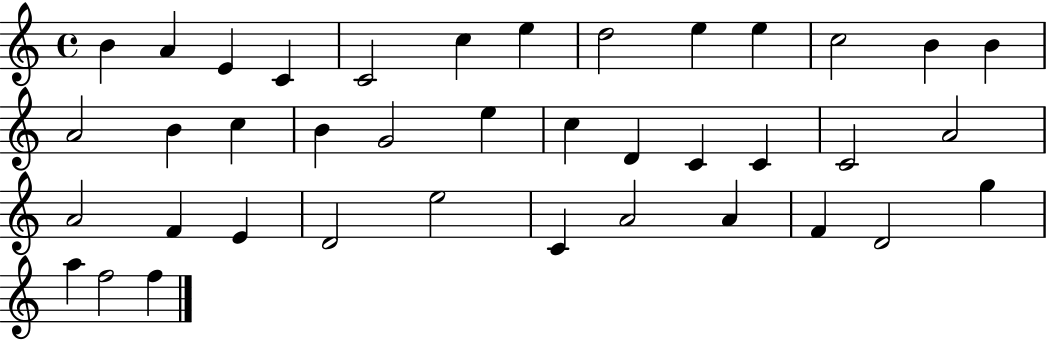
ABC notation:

X:1
T:
M:C
L:1/8
K:C
B2 A2 E2 C2 | C4 c2 e2 | d4 e2 e2 | c4 B2 B2 |
A4 B2 c2 | B2 G4 e2 | c2 D2 C2 C2 | C4 A4 |
A4 F2 E2 | D4 e4 | C2 A4 A2 | F2 D4 g2 |
a2 f4 f2 |]